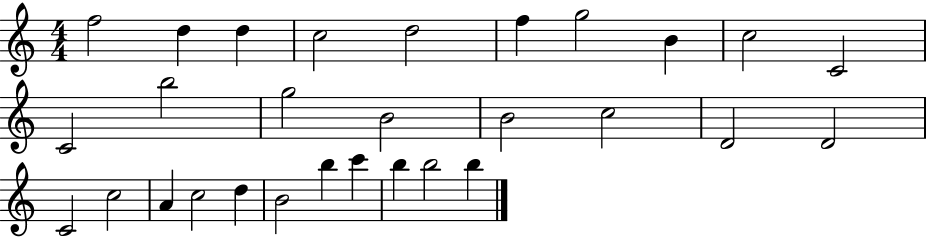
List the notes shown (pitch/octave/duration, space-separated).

F5/h D5/q D5/q C5/h D5/h F5/q G5/h B4/q C5/h C4/h C4/h B5/h G5/h B4/h B4/h C5/h D4/h D4/h C4/h C5/h A4/q C5/h D5/q B4/h B5/q C6/q B5/q B5/h B5/q